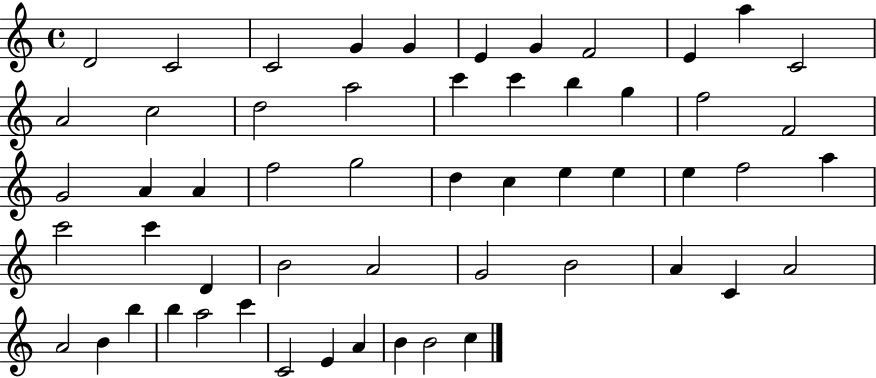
{
  \clef treble
  \time 4/4
  \defaultTimeSignature
  \key c \major
  d'2 c'2 | c'2 g'4 g'4 | e'4 g'4 f'2 | e'4 a''4 c'2 | \break a'2 c''2 | d''2 a''2 | c'''4 c'''4 b''4 g''4 | f''2 f'2 | \break g'2 a'4 a'4 | f''2 g''2 | d''4 c''4 e''4 e''4 | e''4 f''2 a''4 | \break c'''2 c'''4 d'4 | b'2 a'2 | g'2 b'2 | a'4 c'4 a'2 | \break a'2 b'4 b''4 | b''4 a''2 c'''4 | c'2 e'4 a'4 | b'4 b'2 c''4 | \break \bar "|."
}